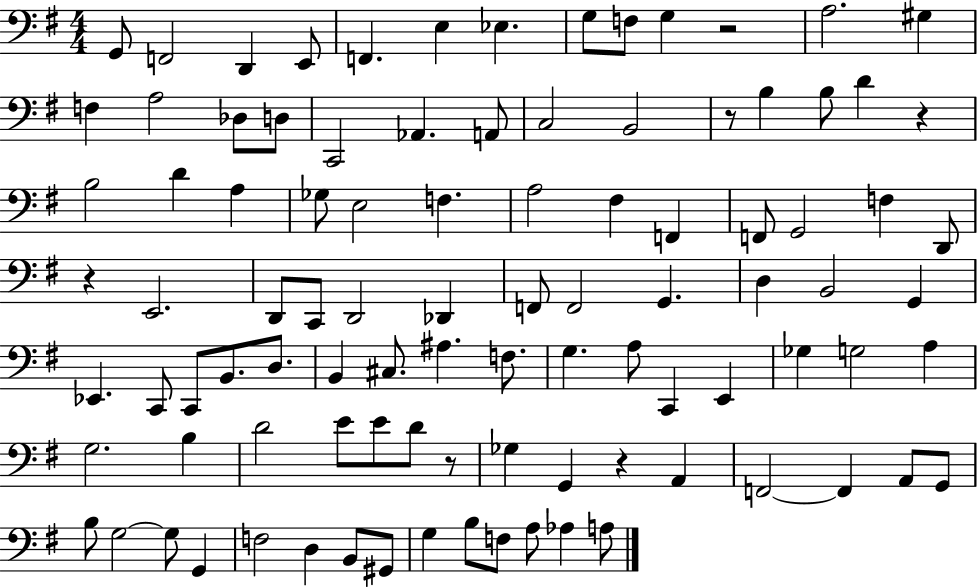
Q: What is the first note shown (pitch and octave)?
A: G2